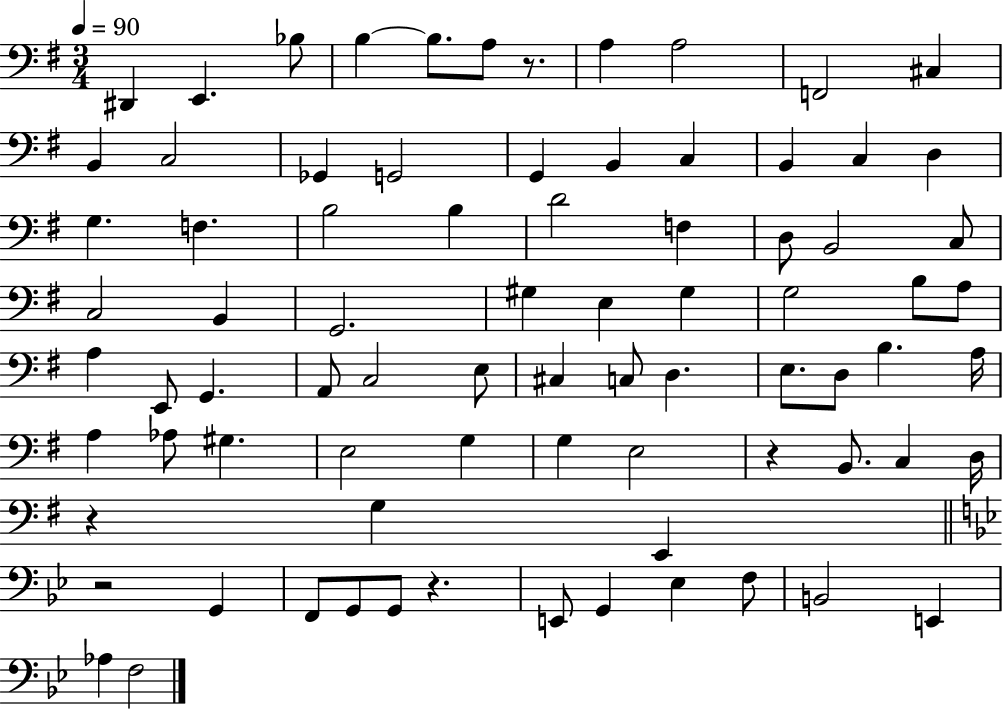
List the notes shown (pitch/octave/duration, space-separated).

D#2/q E2/q. Bb3/e B3/q B3/e. A3/e R/e. A3/q A3/h F2/h C#3/q B2/q C3/h Gb2/q G2/h G2/q B2/q C3/q B2/q C3/q D3/q G3/q. F3/q. B3/h B3/q D4/h F3/q D3/e B2/h C3/e C3/h B2/q G2/h. G#3/q E3/q G#3/q G3/h B3/e A3/e A3/q E2/e G2/q. A2/e C3/h E3/e C#3/q C3/e D3/q. E3/e. D3/e B3/q. A3/s A3/q Ab3/e G#3/q. E3/h G3/q G3/q E3/h R/q B2/e. C3/q D3/s R/q G3/q E2/q R/h G2/q F2/e G2/e G2/e R/q. E2/e G2/q Eb3/q F3/e B2/h E2/q Ab3/q F3/h